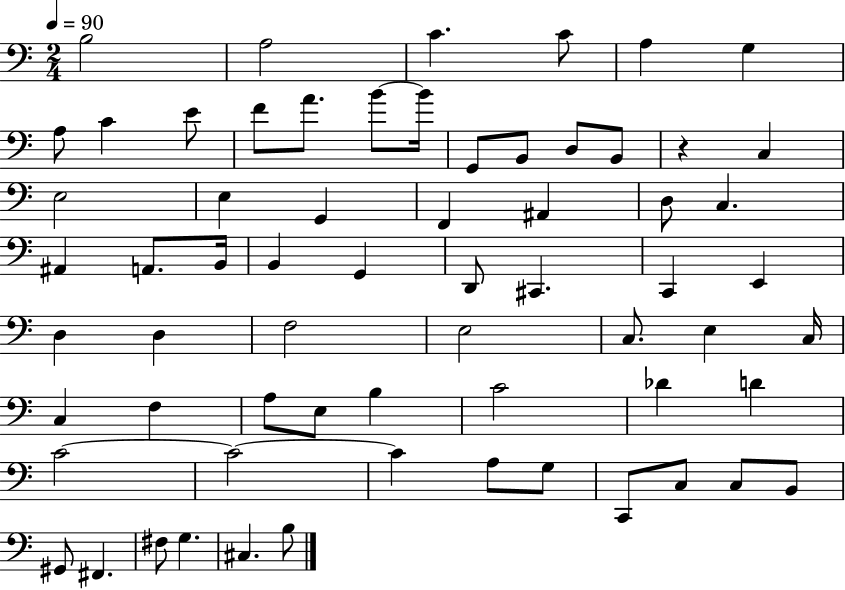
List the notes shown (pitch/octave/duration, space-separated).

B3/h A3/h C4/q. C4/e A3/q G3/q A3/e C4/q E4/e F4/e A4/e. B4/e B4/s G2/e B2/e D3/e B2/e R/q C3/q E3/h E3/q G2/q F2/q A#2/q D3/e C3/q. A#2/q A2/e. B2/s B2/q G2/q D2/e C#2/q. C2/q E2/q D3/q D3/q F3/h E3/h C3/e. E3/q C3/s C3/q F3/q A3/e E3/e B3/q C4/h Db4/q D4/q C4/h C4/h C4/q A3/e G3/e C2/e C3/e C3/e B2/e G#2/e F#2/q. F#3/e G3/q. C#3/q. B3/e